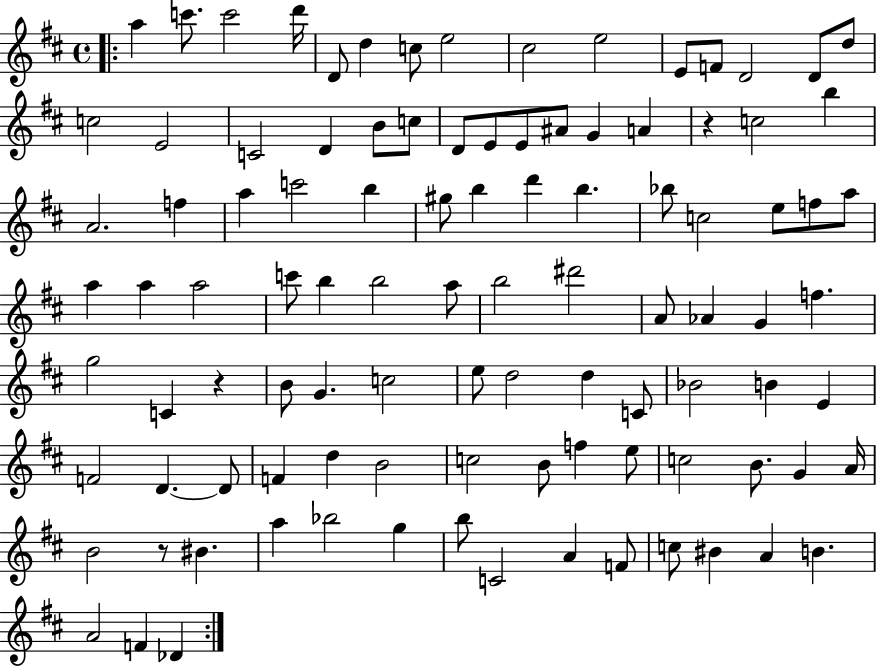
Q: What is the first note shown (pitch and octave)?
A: A5